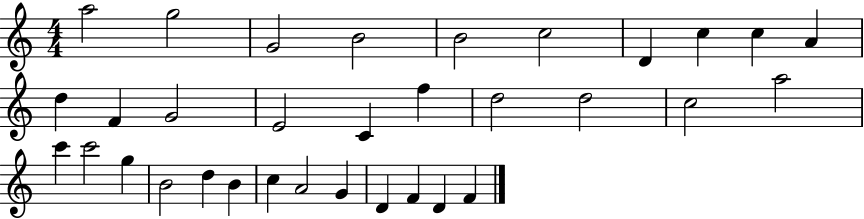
A5/h G5/h G4/h B4/h B4/h C5/h D4/q C5/q C5/q A4/q D5/q F4/q G4/h E4/h C4/q F5/q D5/h D5/h C5/h A5/h C6/q C6/h G5/q B4/h D5/q B4/q C5/q A4/h G4/q D4/q F4/q D4/q F4/q